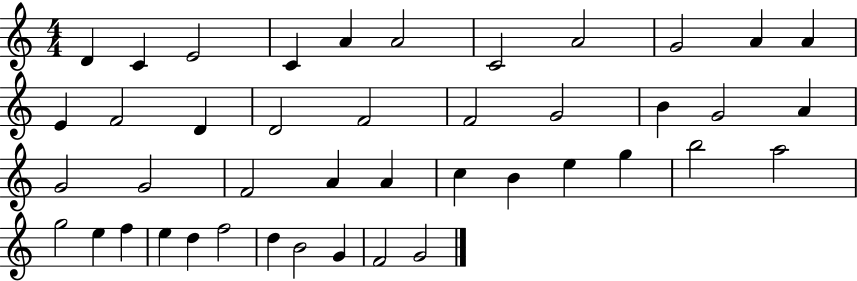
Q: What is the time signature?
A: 4/4